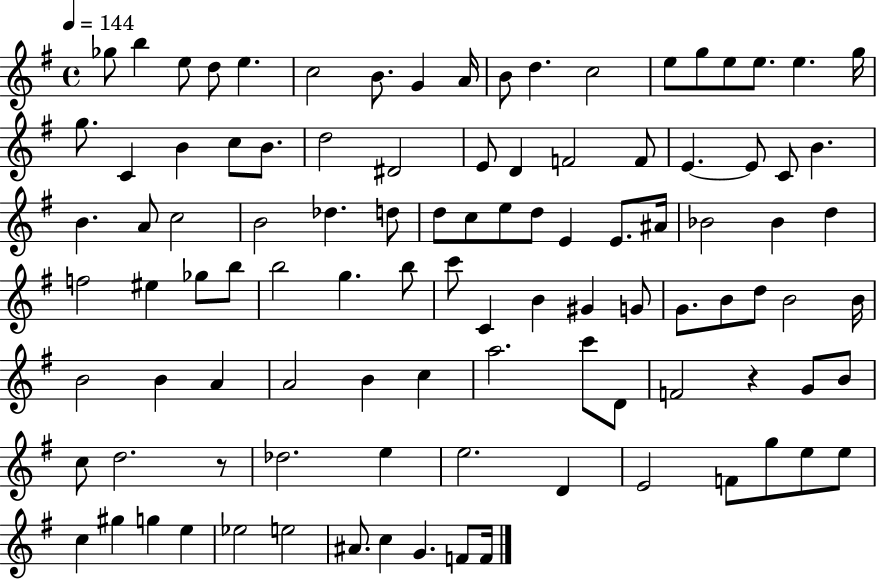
{
  \clef treble
  \time 4/4
  \defaultTimeSignature
  \key g \major
  \tempo 4 = 144
  ges''8 b''4 e''8 d''8 e''4. | c''2 b'8. g'4 a'16 | b'8 d''4. c''2 | e''8 g''8 e''8 e''8. e''4. g''16 | \break g''8. c'4 b'4 c''8 b'8. | d''2 dis'2 | e'8 d'4 f'2 f'8 | e'4.~ e'8 c'8 b'4. | \break b'4. a'8 c''2 | b'2 des''4. d''8 | d''8 c''8 e''8 d''8 e'4 e'8. ais'16 | bes'2 bes'4 d''4 | \break f''2 eis''4 ges''8 b''8 | b''2 g''4. b''8 | c'''8 c'4 b'4 gis'4 g'8 | g'8. b'8 d''8 b'2 b'16 | \break b'2 b'4 a'4 | a'2 b'4 c''4 | a''2. c'''8 d'8 | f'2 r4 g'8 b'8 | \break c''8 d''2. r8 | des''2. e''4 | e''2. d'4 | e'2 f'8 g''8 e''8 e''8 | \break c''4 gis''4 g''4 e''4 | ees''2 e''2 | ais'8. c''4 g'4. f'8 f'16 | \bar "|."
}